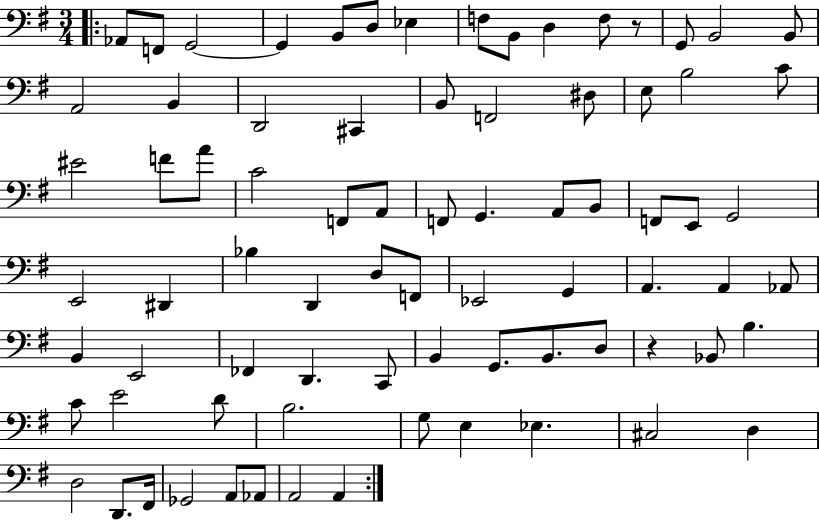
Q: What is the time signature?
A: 3/4